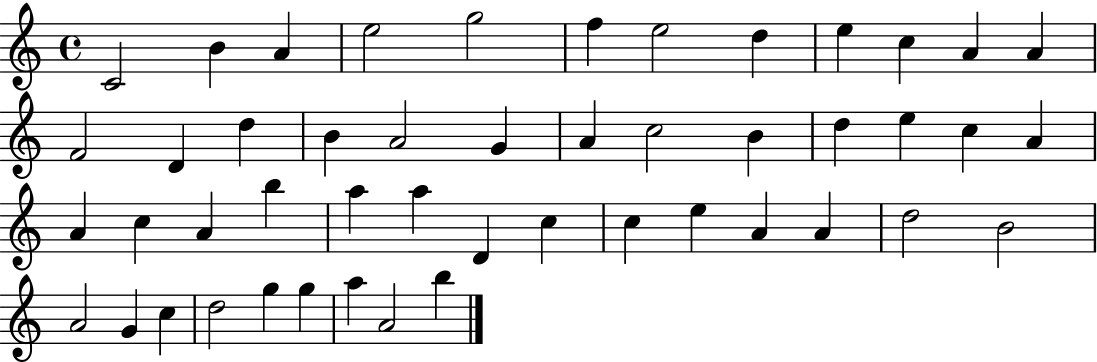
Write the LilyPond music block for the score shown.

{
  \clef treble
  \time 4/4
  \defaultTimeSignature
  \key c \major
  c'2 b'4 a'4 | e''2 g''2 | f''4 e''2 d''4 | e''4 c''4 a'4 a'4 | \break f'2 d'4 d''4 | b'4 a'2 g'4 | a'4 c''2 b'4 | d''4 e''4 c''4 a'4 | \break a'4 c''4 a'4 b''4 | a''4 a''4 d'4 c''4 | c''4 e''4 a'4 a'4 | d''2 b'2 | \break a'2 g'4 c''4 | d''2 g''4 g''4 | a''4 a'2 b''4 | \bar "|."
}